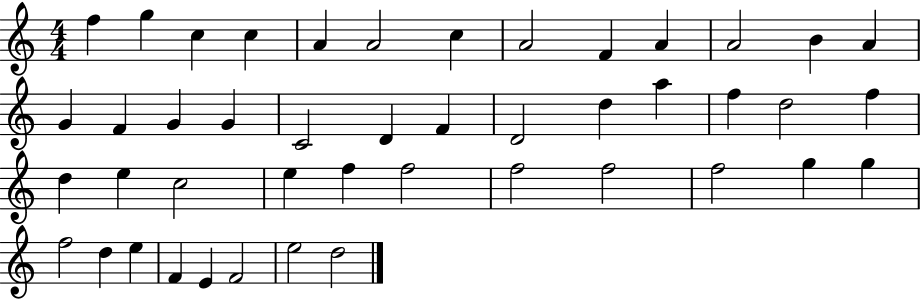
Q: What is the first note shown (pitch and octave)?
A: F5